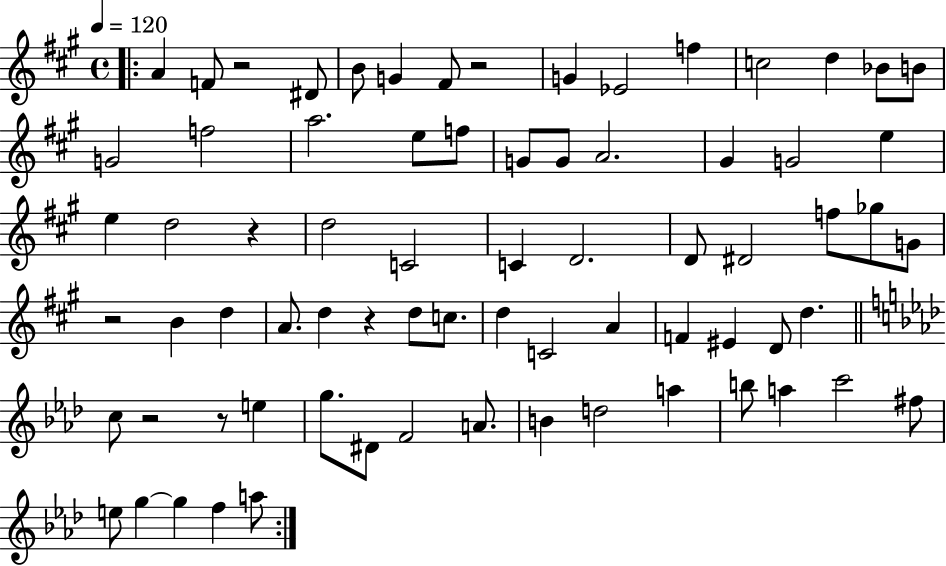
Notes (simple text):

A4/q F4/e R/h D#4/e B4/e G4/q F#4/e R/h G4/q Eb4/h F5/q C5/h D5/q Bb4/e B4/e G4/h F5/h A5/h. E5/e F5/e G4/e G4/e A4/h. G#4/q G4/h E5/q E5/q D5/h R/q D5/h C4/h C4/q D4/h. D4/e D#4/h F5/e Gb5/e G4/e R/h B4/q D5/q A4/e. D5/q R/q D5/e C5/e. D5/q C4/h A4/q F4/q E#4/q D4/e D5/q. C5/e R/h R/e E5/q G5/e. D#4/e F4/h A4/e. B4/q D5/h A5/q B5/e A5/q C6/h F#5/e E5/e G5/q G5/q F5/q A5/e